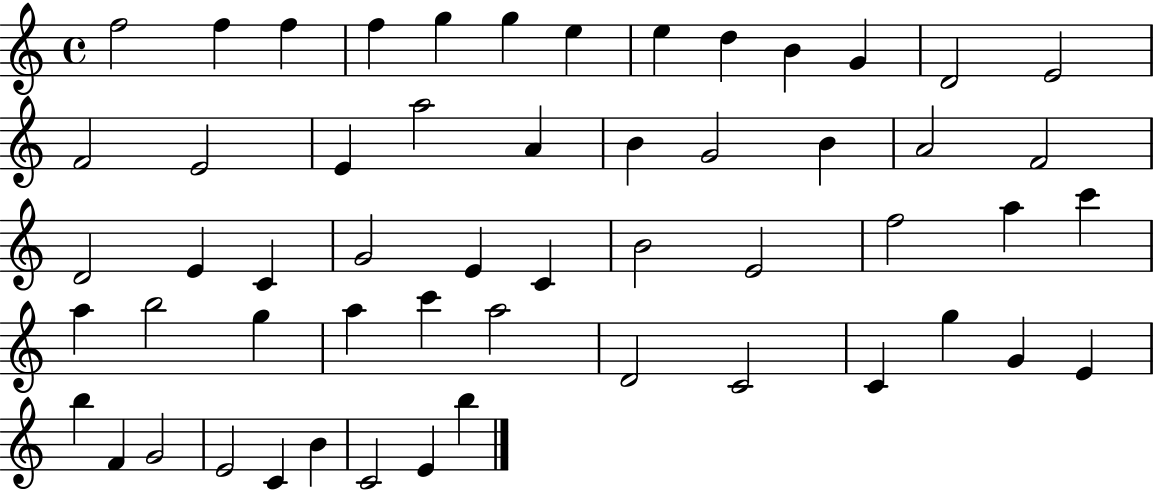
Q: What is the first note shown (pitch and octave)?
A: F5